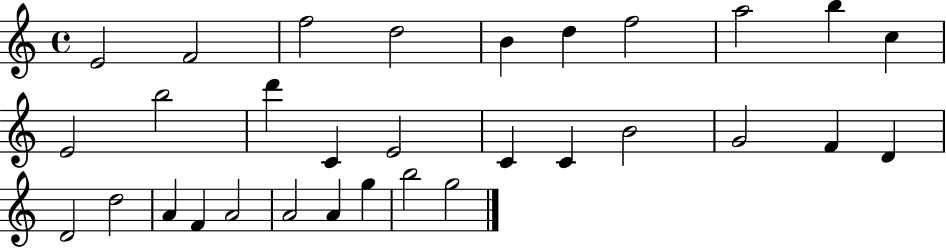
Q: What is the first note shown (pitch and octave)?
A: E4